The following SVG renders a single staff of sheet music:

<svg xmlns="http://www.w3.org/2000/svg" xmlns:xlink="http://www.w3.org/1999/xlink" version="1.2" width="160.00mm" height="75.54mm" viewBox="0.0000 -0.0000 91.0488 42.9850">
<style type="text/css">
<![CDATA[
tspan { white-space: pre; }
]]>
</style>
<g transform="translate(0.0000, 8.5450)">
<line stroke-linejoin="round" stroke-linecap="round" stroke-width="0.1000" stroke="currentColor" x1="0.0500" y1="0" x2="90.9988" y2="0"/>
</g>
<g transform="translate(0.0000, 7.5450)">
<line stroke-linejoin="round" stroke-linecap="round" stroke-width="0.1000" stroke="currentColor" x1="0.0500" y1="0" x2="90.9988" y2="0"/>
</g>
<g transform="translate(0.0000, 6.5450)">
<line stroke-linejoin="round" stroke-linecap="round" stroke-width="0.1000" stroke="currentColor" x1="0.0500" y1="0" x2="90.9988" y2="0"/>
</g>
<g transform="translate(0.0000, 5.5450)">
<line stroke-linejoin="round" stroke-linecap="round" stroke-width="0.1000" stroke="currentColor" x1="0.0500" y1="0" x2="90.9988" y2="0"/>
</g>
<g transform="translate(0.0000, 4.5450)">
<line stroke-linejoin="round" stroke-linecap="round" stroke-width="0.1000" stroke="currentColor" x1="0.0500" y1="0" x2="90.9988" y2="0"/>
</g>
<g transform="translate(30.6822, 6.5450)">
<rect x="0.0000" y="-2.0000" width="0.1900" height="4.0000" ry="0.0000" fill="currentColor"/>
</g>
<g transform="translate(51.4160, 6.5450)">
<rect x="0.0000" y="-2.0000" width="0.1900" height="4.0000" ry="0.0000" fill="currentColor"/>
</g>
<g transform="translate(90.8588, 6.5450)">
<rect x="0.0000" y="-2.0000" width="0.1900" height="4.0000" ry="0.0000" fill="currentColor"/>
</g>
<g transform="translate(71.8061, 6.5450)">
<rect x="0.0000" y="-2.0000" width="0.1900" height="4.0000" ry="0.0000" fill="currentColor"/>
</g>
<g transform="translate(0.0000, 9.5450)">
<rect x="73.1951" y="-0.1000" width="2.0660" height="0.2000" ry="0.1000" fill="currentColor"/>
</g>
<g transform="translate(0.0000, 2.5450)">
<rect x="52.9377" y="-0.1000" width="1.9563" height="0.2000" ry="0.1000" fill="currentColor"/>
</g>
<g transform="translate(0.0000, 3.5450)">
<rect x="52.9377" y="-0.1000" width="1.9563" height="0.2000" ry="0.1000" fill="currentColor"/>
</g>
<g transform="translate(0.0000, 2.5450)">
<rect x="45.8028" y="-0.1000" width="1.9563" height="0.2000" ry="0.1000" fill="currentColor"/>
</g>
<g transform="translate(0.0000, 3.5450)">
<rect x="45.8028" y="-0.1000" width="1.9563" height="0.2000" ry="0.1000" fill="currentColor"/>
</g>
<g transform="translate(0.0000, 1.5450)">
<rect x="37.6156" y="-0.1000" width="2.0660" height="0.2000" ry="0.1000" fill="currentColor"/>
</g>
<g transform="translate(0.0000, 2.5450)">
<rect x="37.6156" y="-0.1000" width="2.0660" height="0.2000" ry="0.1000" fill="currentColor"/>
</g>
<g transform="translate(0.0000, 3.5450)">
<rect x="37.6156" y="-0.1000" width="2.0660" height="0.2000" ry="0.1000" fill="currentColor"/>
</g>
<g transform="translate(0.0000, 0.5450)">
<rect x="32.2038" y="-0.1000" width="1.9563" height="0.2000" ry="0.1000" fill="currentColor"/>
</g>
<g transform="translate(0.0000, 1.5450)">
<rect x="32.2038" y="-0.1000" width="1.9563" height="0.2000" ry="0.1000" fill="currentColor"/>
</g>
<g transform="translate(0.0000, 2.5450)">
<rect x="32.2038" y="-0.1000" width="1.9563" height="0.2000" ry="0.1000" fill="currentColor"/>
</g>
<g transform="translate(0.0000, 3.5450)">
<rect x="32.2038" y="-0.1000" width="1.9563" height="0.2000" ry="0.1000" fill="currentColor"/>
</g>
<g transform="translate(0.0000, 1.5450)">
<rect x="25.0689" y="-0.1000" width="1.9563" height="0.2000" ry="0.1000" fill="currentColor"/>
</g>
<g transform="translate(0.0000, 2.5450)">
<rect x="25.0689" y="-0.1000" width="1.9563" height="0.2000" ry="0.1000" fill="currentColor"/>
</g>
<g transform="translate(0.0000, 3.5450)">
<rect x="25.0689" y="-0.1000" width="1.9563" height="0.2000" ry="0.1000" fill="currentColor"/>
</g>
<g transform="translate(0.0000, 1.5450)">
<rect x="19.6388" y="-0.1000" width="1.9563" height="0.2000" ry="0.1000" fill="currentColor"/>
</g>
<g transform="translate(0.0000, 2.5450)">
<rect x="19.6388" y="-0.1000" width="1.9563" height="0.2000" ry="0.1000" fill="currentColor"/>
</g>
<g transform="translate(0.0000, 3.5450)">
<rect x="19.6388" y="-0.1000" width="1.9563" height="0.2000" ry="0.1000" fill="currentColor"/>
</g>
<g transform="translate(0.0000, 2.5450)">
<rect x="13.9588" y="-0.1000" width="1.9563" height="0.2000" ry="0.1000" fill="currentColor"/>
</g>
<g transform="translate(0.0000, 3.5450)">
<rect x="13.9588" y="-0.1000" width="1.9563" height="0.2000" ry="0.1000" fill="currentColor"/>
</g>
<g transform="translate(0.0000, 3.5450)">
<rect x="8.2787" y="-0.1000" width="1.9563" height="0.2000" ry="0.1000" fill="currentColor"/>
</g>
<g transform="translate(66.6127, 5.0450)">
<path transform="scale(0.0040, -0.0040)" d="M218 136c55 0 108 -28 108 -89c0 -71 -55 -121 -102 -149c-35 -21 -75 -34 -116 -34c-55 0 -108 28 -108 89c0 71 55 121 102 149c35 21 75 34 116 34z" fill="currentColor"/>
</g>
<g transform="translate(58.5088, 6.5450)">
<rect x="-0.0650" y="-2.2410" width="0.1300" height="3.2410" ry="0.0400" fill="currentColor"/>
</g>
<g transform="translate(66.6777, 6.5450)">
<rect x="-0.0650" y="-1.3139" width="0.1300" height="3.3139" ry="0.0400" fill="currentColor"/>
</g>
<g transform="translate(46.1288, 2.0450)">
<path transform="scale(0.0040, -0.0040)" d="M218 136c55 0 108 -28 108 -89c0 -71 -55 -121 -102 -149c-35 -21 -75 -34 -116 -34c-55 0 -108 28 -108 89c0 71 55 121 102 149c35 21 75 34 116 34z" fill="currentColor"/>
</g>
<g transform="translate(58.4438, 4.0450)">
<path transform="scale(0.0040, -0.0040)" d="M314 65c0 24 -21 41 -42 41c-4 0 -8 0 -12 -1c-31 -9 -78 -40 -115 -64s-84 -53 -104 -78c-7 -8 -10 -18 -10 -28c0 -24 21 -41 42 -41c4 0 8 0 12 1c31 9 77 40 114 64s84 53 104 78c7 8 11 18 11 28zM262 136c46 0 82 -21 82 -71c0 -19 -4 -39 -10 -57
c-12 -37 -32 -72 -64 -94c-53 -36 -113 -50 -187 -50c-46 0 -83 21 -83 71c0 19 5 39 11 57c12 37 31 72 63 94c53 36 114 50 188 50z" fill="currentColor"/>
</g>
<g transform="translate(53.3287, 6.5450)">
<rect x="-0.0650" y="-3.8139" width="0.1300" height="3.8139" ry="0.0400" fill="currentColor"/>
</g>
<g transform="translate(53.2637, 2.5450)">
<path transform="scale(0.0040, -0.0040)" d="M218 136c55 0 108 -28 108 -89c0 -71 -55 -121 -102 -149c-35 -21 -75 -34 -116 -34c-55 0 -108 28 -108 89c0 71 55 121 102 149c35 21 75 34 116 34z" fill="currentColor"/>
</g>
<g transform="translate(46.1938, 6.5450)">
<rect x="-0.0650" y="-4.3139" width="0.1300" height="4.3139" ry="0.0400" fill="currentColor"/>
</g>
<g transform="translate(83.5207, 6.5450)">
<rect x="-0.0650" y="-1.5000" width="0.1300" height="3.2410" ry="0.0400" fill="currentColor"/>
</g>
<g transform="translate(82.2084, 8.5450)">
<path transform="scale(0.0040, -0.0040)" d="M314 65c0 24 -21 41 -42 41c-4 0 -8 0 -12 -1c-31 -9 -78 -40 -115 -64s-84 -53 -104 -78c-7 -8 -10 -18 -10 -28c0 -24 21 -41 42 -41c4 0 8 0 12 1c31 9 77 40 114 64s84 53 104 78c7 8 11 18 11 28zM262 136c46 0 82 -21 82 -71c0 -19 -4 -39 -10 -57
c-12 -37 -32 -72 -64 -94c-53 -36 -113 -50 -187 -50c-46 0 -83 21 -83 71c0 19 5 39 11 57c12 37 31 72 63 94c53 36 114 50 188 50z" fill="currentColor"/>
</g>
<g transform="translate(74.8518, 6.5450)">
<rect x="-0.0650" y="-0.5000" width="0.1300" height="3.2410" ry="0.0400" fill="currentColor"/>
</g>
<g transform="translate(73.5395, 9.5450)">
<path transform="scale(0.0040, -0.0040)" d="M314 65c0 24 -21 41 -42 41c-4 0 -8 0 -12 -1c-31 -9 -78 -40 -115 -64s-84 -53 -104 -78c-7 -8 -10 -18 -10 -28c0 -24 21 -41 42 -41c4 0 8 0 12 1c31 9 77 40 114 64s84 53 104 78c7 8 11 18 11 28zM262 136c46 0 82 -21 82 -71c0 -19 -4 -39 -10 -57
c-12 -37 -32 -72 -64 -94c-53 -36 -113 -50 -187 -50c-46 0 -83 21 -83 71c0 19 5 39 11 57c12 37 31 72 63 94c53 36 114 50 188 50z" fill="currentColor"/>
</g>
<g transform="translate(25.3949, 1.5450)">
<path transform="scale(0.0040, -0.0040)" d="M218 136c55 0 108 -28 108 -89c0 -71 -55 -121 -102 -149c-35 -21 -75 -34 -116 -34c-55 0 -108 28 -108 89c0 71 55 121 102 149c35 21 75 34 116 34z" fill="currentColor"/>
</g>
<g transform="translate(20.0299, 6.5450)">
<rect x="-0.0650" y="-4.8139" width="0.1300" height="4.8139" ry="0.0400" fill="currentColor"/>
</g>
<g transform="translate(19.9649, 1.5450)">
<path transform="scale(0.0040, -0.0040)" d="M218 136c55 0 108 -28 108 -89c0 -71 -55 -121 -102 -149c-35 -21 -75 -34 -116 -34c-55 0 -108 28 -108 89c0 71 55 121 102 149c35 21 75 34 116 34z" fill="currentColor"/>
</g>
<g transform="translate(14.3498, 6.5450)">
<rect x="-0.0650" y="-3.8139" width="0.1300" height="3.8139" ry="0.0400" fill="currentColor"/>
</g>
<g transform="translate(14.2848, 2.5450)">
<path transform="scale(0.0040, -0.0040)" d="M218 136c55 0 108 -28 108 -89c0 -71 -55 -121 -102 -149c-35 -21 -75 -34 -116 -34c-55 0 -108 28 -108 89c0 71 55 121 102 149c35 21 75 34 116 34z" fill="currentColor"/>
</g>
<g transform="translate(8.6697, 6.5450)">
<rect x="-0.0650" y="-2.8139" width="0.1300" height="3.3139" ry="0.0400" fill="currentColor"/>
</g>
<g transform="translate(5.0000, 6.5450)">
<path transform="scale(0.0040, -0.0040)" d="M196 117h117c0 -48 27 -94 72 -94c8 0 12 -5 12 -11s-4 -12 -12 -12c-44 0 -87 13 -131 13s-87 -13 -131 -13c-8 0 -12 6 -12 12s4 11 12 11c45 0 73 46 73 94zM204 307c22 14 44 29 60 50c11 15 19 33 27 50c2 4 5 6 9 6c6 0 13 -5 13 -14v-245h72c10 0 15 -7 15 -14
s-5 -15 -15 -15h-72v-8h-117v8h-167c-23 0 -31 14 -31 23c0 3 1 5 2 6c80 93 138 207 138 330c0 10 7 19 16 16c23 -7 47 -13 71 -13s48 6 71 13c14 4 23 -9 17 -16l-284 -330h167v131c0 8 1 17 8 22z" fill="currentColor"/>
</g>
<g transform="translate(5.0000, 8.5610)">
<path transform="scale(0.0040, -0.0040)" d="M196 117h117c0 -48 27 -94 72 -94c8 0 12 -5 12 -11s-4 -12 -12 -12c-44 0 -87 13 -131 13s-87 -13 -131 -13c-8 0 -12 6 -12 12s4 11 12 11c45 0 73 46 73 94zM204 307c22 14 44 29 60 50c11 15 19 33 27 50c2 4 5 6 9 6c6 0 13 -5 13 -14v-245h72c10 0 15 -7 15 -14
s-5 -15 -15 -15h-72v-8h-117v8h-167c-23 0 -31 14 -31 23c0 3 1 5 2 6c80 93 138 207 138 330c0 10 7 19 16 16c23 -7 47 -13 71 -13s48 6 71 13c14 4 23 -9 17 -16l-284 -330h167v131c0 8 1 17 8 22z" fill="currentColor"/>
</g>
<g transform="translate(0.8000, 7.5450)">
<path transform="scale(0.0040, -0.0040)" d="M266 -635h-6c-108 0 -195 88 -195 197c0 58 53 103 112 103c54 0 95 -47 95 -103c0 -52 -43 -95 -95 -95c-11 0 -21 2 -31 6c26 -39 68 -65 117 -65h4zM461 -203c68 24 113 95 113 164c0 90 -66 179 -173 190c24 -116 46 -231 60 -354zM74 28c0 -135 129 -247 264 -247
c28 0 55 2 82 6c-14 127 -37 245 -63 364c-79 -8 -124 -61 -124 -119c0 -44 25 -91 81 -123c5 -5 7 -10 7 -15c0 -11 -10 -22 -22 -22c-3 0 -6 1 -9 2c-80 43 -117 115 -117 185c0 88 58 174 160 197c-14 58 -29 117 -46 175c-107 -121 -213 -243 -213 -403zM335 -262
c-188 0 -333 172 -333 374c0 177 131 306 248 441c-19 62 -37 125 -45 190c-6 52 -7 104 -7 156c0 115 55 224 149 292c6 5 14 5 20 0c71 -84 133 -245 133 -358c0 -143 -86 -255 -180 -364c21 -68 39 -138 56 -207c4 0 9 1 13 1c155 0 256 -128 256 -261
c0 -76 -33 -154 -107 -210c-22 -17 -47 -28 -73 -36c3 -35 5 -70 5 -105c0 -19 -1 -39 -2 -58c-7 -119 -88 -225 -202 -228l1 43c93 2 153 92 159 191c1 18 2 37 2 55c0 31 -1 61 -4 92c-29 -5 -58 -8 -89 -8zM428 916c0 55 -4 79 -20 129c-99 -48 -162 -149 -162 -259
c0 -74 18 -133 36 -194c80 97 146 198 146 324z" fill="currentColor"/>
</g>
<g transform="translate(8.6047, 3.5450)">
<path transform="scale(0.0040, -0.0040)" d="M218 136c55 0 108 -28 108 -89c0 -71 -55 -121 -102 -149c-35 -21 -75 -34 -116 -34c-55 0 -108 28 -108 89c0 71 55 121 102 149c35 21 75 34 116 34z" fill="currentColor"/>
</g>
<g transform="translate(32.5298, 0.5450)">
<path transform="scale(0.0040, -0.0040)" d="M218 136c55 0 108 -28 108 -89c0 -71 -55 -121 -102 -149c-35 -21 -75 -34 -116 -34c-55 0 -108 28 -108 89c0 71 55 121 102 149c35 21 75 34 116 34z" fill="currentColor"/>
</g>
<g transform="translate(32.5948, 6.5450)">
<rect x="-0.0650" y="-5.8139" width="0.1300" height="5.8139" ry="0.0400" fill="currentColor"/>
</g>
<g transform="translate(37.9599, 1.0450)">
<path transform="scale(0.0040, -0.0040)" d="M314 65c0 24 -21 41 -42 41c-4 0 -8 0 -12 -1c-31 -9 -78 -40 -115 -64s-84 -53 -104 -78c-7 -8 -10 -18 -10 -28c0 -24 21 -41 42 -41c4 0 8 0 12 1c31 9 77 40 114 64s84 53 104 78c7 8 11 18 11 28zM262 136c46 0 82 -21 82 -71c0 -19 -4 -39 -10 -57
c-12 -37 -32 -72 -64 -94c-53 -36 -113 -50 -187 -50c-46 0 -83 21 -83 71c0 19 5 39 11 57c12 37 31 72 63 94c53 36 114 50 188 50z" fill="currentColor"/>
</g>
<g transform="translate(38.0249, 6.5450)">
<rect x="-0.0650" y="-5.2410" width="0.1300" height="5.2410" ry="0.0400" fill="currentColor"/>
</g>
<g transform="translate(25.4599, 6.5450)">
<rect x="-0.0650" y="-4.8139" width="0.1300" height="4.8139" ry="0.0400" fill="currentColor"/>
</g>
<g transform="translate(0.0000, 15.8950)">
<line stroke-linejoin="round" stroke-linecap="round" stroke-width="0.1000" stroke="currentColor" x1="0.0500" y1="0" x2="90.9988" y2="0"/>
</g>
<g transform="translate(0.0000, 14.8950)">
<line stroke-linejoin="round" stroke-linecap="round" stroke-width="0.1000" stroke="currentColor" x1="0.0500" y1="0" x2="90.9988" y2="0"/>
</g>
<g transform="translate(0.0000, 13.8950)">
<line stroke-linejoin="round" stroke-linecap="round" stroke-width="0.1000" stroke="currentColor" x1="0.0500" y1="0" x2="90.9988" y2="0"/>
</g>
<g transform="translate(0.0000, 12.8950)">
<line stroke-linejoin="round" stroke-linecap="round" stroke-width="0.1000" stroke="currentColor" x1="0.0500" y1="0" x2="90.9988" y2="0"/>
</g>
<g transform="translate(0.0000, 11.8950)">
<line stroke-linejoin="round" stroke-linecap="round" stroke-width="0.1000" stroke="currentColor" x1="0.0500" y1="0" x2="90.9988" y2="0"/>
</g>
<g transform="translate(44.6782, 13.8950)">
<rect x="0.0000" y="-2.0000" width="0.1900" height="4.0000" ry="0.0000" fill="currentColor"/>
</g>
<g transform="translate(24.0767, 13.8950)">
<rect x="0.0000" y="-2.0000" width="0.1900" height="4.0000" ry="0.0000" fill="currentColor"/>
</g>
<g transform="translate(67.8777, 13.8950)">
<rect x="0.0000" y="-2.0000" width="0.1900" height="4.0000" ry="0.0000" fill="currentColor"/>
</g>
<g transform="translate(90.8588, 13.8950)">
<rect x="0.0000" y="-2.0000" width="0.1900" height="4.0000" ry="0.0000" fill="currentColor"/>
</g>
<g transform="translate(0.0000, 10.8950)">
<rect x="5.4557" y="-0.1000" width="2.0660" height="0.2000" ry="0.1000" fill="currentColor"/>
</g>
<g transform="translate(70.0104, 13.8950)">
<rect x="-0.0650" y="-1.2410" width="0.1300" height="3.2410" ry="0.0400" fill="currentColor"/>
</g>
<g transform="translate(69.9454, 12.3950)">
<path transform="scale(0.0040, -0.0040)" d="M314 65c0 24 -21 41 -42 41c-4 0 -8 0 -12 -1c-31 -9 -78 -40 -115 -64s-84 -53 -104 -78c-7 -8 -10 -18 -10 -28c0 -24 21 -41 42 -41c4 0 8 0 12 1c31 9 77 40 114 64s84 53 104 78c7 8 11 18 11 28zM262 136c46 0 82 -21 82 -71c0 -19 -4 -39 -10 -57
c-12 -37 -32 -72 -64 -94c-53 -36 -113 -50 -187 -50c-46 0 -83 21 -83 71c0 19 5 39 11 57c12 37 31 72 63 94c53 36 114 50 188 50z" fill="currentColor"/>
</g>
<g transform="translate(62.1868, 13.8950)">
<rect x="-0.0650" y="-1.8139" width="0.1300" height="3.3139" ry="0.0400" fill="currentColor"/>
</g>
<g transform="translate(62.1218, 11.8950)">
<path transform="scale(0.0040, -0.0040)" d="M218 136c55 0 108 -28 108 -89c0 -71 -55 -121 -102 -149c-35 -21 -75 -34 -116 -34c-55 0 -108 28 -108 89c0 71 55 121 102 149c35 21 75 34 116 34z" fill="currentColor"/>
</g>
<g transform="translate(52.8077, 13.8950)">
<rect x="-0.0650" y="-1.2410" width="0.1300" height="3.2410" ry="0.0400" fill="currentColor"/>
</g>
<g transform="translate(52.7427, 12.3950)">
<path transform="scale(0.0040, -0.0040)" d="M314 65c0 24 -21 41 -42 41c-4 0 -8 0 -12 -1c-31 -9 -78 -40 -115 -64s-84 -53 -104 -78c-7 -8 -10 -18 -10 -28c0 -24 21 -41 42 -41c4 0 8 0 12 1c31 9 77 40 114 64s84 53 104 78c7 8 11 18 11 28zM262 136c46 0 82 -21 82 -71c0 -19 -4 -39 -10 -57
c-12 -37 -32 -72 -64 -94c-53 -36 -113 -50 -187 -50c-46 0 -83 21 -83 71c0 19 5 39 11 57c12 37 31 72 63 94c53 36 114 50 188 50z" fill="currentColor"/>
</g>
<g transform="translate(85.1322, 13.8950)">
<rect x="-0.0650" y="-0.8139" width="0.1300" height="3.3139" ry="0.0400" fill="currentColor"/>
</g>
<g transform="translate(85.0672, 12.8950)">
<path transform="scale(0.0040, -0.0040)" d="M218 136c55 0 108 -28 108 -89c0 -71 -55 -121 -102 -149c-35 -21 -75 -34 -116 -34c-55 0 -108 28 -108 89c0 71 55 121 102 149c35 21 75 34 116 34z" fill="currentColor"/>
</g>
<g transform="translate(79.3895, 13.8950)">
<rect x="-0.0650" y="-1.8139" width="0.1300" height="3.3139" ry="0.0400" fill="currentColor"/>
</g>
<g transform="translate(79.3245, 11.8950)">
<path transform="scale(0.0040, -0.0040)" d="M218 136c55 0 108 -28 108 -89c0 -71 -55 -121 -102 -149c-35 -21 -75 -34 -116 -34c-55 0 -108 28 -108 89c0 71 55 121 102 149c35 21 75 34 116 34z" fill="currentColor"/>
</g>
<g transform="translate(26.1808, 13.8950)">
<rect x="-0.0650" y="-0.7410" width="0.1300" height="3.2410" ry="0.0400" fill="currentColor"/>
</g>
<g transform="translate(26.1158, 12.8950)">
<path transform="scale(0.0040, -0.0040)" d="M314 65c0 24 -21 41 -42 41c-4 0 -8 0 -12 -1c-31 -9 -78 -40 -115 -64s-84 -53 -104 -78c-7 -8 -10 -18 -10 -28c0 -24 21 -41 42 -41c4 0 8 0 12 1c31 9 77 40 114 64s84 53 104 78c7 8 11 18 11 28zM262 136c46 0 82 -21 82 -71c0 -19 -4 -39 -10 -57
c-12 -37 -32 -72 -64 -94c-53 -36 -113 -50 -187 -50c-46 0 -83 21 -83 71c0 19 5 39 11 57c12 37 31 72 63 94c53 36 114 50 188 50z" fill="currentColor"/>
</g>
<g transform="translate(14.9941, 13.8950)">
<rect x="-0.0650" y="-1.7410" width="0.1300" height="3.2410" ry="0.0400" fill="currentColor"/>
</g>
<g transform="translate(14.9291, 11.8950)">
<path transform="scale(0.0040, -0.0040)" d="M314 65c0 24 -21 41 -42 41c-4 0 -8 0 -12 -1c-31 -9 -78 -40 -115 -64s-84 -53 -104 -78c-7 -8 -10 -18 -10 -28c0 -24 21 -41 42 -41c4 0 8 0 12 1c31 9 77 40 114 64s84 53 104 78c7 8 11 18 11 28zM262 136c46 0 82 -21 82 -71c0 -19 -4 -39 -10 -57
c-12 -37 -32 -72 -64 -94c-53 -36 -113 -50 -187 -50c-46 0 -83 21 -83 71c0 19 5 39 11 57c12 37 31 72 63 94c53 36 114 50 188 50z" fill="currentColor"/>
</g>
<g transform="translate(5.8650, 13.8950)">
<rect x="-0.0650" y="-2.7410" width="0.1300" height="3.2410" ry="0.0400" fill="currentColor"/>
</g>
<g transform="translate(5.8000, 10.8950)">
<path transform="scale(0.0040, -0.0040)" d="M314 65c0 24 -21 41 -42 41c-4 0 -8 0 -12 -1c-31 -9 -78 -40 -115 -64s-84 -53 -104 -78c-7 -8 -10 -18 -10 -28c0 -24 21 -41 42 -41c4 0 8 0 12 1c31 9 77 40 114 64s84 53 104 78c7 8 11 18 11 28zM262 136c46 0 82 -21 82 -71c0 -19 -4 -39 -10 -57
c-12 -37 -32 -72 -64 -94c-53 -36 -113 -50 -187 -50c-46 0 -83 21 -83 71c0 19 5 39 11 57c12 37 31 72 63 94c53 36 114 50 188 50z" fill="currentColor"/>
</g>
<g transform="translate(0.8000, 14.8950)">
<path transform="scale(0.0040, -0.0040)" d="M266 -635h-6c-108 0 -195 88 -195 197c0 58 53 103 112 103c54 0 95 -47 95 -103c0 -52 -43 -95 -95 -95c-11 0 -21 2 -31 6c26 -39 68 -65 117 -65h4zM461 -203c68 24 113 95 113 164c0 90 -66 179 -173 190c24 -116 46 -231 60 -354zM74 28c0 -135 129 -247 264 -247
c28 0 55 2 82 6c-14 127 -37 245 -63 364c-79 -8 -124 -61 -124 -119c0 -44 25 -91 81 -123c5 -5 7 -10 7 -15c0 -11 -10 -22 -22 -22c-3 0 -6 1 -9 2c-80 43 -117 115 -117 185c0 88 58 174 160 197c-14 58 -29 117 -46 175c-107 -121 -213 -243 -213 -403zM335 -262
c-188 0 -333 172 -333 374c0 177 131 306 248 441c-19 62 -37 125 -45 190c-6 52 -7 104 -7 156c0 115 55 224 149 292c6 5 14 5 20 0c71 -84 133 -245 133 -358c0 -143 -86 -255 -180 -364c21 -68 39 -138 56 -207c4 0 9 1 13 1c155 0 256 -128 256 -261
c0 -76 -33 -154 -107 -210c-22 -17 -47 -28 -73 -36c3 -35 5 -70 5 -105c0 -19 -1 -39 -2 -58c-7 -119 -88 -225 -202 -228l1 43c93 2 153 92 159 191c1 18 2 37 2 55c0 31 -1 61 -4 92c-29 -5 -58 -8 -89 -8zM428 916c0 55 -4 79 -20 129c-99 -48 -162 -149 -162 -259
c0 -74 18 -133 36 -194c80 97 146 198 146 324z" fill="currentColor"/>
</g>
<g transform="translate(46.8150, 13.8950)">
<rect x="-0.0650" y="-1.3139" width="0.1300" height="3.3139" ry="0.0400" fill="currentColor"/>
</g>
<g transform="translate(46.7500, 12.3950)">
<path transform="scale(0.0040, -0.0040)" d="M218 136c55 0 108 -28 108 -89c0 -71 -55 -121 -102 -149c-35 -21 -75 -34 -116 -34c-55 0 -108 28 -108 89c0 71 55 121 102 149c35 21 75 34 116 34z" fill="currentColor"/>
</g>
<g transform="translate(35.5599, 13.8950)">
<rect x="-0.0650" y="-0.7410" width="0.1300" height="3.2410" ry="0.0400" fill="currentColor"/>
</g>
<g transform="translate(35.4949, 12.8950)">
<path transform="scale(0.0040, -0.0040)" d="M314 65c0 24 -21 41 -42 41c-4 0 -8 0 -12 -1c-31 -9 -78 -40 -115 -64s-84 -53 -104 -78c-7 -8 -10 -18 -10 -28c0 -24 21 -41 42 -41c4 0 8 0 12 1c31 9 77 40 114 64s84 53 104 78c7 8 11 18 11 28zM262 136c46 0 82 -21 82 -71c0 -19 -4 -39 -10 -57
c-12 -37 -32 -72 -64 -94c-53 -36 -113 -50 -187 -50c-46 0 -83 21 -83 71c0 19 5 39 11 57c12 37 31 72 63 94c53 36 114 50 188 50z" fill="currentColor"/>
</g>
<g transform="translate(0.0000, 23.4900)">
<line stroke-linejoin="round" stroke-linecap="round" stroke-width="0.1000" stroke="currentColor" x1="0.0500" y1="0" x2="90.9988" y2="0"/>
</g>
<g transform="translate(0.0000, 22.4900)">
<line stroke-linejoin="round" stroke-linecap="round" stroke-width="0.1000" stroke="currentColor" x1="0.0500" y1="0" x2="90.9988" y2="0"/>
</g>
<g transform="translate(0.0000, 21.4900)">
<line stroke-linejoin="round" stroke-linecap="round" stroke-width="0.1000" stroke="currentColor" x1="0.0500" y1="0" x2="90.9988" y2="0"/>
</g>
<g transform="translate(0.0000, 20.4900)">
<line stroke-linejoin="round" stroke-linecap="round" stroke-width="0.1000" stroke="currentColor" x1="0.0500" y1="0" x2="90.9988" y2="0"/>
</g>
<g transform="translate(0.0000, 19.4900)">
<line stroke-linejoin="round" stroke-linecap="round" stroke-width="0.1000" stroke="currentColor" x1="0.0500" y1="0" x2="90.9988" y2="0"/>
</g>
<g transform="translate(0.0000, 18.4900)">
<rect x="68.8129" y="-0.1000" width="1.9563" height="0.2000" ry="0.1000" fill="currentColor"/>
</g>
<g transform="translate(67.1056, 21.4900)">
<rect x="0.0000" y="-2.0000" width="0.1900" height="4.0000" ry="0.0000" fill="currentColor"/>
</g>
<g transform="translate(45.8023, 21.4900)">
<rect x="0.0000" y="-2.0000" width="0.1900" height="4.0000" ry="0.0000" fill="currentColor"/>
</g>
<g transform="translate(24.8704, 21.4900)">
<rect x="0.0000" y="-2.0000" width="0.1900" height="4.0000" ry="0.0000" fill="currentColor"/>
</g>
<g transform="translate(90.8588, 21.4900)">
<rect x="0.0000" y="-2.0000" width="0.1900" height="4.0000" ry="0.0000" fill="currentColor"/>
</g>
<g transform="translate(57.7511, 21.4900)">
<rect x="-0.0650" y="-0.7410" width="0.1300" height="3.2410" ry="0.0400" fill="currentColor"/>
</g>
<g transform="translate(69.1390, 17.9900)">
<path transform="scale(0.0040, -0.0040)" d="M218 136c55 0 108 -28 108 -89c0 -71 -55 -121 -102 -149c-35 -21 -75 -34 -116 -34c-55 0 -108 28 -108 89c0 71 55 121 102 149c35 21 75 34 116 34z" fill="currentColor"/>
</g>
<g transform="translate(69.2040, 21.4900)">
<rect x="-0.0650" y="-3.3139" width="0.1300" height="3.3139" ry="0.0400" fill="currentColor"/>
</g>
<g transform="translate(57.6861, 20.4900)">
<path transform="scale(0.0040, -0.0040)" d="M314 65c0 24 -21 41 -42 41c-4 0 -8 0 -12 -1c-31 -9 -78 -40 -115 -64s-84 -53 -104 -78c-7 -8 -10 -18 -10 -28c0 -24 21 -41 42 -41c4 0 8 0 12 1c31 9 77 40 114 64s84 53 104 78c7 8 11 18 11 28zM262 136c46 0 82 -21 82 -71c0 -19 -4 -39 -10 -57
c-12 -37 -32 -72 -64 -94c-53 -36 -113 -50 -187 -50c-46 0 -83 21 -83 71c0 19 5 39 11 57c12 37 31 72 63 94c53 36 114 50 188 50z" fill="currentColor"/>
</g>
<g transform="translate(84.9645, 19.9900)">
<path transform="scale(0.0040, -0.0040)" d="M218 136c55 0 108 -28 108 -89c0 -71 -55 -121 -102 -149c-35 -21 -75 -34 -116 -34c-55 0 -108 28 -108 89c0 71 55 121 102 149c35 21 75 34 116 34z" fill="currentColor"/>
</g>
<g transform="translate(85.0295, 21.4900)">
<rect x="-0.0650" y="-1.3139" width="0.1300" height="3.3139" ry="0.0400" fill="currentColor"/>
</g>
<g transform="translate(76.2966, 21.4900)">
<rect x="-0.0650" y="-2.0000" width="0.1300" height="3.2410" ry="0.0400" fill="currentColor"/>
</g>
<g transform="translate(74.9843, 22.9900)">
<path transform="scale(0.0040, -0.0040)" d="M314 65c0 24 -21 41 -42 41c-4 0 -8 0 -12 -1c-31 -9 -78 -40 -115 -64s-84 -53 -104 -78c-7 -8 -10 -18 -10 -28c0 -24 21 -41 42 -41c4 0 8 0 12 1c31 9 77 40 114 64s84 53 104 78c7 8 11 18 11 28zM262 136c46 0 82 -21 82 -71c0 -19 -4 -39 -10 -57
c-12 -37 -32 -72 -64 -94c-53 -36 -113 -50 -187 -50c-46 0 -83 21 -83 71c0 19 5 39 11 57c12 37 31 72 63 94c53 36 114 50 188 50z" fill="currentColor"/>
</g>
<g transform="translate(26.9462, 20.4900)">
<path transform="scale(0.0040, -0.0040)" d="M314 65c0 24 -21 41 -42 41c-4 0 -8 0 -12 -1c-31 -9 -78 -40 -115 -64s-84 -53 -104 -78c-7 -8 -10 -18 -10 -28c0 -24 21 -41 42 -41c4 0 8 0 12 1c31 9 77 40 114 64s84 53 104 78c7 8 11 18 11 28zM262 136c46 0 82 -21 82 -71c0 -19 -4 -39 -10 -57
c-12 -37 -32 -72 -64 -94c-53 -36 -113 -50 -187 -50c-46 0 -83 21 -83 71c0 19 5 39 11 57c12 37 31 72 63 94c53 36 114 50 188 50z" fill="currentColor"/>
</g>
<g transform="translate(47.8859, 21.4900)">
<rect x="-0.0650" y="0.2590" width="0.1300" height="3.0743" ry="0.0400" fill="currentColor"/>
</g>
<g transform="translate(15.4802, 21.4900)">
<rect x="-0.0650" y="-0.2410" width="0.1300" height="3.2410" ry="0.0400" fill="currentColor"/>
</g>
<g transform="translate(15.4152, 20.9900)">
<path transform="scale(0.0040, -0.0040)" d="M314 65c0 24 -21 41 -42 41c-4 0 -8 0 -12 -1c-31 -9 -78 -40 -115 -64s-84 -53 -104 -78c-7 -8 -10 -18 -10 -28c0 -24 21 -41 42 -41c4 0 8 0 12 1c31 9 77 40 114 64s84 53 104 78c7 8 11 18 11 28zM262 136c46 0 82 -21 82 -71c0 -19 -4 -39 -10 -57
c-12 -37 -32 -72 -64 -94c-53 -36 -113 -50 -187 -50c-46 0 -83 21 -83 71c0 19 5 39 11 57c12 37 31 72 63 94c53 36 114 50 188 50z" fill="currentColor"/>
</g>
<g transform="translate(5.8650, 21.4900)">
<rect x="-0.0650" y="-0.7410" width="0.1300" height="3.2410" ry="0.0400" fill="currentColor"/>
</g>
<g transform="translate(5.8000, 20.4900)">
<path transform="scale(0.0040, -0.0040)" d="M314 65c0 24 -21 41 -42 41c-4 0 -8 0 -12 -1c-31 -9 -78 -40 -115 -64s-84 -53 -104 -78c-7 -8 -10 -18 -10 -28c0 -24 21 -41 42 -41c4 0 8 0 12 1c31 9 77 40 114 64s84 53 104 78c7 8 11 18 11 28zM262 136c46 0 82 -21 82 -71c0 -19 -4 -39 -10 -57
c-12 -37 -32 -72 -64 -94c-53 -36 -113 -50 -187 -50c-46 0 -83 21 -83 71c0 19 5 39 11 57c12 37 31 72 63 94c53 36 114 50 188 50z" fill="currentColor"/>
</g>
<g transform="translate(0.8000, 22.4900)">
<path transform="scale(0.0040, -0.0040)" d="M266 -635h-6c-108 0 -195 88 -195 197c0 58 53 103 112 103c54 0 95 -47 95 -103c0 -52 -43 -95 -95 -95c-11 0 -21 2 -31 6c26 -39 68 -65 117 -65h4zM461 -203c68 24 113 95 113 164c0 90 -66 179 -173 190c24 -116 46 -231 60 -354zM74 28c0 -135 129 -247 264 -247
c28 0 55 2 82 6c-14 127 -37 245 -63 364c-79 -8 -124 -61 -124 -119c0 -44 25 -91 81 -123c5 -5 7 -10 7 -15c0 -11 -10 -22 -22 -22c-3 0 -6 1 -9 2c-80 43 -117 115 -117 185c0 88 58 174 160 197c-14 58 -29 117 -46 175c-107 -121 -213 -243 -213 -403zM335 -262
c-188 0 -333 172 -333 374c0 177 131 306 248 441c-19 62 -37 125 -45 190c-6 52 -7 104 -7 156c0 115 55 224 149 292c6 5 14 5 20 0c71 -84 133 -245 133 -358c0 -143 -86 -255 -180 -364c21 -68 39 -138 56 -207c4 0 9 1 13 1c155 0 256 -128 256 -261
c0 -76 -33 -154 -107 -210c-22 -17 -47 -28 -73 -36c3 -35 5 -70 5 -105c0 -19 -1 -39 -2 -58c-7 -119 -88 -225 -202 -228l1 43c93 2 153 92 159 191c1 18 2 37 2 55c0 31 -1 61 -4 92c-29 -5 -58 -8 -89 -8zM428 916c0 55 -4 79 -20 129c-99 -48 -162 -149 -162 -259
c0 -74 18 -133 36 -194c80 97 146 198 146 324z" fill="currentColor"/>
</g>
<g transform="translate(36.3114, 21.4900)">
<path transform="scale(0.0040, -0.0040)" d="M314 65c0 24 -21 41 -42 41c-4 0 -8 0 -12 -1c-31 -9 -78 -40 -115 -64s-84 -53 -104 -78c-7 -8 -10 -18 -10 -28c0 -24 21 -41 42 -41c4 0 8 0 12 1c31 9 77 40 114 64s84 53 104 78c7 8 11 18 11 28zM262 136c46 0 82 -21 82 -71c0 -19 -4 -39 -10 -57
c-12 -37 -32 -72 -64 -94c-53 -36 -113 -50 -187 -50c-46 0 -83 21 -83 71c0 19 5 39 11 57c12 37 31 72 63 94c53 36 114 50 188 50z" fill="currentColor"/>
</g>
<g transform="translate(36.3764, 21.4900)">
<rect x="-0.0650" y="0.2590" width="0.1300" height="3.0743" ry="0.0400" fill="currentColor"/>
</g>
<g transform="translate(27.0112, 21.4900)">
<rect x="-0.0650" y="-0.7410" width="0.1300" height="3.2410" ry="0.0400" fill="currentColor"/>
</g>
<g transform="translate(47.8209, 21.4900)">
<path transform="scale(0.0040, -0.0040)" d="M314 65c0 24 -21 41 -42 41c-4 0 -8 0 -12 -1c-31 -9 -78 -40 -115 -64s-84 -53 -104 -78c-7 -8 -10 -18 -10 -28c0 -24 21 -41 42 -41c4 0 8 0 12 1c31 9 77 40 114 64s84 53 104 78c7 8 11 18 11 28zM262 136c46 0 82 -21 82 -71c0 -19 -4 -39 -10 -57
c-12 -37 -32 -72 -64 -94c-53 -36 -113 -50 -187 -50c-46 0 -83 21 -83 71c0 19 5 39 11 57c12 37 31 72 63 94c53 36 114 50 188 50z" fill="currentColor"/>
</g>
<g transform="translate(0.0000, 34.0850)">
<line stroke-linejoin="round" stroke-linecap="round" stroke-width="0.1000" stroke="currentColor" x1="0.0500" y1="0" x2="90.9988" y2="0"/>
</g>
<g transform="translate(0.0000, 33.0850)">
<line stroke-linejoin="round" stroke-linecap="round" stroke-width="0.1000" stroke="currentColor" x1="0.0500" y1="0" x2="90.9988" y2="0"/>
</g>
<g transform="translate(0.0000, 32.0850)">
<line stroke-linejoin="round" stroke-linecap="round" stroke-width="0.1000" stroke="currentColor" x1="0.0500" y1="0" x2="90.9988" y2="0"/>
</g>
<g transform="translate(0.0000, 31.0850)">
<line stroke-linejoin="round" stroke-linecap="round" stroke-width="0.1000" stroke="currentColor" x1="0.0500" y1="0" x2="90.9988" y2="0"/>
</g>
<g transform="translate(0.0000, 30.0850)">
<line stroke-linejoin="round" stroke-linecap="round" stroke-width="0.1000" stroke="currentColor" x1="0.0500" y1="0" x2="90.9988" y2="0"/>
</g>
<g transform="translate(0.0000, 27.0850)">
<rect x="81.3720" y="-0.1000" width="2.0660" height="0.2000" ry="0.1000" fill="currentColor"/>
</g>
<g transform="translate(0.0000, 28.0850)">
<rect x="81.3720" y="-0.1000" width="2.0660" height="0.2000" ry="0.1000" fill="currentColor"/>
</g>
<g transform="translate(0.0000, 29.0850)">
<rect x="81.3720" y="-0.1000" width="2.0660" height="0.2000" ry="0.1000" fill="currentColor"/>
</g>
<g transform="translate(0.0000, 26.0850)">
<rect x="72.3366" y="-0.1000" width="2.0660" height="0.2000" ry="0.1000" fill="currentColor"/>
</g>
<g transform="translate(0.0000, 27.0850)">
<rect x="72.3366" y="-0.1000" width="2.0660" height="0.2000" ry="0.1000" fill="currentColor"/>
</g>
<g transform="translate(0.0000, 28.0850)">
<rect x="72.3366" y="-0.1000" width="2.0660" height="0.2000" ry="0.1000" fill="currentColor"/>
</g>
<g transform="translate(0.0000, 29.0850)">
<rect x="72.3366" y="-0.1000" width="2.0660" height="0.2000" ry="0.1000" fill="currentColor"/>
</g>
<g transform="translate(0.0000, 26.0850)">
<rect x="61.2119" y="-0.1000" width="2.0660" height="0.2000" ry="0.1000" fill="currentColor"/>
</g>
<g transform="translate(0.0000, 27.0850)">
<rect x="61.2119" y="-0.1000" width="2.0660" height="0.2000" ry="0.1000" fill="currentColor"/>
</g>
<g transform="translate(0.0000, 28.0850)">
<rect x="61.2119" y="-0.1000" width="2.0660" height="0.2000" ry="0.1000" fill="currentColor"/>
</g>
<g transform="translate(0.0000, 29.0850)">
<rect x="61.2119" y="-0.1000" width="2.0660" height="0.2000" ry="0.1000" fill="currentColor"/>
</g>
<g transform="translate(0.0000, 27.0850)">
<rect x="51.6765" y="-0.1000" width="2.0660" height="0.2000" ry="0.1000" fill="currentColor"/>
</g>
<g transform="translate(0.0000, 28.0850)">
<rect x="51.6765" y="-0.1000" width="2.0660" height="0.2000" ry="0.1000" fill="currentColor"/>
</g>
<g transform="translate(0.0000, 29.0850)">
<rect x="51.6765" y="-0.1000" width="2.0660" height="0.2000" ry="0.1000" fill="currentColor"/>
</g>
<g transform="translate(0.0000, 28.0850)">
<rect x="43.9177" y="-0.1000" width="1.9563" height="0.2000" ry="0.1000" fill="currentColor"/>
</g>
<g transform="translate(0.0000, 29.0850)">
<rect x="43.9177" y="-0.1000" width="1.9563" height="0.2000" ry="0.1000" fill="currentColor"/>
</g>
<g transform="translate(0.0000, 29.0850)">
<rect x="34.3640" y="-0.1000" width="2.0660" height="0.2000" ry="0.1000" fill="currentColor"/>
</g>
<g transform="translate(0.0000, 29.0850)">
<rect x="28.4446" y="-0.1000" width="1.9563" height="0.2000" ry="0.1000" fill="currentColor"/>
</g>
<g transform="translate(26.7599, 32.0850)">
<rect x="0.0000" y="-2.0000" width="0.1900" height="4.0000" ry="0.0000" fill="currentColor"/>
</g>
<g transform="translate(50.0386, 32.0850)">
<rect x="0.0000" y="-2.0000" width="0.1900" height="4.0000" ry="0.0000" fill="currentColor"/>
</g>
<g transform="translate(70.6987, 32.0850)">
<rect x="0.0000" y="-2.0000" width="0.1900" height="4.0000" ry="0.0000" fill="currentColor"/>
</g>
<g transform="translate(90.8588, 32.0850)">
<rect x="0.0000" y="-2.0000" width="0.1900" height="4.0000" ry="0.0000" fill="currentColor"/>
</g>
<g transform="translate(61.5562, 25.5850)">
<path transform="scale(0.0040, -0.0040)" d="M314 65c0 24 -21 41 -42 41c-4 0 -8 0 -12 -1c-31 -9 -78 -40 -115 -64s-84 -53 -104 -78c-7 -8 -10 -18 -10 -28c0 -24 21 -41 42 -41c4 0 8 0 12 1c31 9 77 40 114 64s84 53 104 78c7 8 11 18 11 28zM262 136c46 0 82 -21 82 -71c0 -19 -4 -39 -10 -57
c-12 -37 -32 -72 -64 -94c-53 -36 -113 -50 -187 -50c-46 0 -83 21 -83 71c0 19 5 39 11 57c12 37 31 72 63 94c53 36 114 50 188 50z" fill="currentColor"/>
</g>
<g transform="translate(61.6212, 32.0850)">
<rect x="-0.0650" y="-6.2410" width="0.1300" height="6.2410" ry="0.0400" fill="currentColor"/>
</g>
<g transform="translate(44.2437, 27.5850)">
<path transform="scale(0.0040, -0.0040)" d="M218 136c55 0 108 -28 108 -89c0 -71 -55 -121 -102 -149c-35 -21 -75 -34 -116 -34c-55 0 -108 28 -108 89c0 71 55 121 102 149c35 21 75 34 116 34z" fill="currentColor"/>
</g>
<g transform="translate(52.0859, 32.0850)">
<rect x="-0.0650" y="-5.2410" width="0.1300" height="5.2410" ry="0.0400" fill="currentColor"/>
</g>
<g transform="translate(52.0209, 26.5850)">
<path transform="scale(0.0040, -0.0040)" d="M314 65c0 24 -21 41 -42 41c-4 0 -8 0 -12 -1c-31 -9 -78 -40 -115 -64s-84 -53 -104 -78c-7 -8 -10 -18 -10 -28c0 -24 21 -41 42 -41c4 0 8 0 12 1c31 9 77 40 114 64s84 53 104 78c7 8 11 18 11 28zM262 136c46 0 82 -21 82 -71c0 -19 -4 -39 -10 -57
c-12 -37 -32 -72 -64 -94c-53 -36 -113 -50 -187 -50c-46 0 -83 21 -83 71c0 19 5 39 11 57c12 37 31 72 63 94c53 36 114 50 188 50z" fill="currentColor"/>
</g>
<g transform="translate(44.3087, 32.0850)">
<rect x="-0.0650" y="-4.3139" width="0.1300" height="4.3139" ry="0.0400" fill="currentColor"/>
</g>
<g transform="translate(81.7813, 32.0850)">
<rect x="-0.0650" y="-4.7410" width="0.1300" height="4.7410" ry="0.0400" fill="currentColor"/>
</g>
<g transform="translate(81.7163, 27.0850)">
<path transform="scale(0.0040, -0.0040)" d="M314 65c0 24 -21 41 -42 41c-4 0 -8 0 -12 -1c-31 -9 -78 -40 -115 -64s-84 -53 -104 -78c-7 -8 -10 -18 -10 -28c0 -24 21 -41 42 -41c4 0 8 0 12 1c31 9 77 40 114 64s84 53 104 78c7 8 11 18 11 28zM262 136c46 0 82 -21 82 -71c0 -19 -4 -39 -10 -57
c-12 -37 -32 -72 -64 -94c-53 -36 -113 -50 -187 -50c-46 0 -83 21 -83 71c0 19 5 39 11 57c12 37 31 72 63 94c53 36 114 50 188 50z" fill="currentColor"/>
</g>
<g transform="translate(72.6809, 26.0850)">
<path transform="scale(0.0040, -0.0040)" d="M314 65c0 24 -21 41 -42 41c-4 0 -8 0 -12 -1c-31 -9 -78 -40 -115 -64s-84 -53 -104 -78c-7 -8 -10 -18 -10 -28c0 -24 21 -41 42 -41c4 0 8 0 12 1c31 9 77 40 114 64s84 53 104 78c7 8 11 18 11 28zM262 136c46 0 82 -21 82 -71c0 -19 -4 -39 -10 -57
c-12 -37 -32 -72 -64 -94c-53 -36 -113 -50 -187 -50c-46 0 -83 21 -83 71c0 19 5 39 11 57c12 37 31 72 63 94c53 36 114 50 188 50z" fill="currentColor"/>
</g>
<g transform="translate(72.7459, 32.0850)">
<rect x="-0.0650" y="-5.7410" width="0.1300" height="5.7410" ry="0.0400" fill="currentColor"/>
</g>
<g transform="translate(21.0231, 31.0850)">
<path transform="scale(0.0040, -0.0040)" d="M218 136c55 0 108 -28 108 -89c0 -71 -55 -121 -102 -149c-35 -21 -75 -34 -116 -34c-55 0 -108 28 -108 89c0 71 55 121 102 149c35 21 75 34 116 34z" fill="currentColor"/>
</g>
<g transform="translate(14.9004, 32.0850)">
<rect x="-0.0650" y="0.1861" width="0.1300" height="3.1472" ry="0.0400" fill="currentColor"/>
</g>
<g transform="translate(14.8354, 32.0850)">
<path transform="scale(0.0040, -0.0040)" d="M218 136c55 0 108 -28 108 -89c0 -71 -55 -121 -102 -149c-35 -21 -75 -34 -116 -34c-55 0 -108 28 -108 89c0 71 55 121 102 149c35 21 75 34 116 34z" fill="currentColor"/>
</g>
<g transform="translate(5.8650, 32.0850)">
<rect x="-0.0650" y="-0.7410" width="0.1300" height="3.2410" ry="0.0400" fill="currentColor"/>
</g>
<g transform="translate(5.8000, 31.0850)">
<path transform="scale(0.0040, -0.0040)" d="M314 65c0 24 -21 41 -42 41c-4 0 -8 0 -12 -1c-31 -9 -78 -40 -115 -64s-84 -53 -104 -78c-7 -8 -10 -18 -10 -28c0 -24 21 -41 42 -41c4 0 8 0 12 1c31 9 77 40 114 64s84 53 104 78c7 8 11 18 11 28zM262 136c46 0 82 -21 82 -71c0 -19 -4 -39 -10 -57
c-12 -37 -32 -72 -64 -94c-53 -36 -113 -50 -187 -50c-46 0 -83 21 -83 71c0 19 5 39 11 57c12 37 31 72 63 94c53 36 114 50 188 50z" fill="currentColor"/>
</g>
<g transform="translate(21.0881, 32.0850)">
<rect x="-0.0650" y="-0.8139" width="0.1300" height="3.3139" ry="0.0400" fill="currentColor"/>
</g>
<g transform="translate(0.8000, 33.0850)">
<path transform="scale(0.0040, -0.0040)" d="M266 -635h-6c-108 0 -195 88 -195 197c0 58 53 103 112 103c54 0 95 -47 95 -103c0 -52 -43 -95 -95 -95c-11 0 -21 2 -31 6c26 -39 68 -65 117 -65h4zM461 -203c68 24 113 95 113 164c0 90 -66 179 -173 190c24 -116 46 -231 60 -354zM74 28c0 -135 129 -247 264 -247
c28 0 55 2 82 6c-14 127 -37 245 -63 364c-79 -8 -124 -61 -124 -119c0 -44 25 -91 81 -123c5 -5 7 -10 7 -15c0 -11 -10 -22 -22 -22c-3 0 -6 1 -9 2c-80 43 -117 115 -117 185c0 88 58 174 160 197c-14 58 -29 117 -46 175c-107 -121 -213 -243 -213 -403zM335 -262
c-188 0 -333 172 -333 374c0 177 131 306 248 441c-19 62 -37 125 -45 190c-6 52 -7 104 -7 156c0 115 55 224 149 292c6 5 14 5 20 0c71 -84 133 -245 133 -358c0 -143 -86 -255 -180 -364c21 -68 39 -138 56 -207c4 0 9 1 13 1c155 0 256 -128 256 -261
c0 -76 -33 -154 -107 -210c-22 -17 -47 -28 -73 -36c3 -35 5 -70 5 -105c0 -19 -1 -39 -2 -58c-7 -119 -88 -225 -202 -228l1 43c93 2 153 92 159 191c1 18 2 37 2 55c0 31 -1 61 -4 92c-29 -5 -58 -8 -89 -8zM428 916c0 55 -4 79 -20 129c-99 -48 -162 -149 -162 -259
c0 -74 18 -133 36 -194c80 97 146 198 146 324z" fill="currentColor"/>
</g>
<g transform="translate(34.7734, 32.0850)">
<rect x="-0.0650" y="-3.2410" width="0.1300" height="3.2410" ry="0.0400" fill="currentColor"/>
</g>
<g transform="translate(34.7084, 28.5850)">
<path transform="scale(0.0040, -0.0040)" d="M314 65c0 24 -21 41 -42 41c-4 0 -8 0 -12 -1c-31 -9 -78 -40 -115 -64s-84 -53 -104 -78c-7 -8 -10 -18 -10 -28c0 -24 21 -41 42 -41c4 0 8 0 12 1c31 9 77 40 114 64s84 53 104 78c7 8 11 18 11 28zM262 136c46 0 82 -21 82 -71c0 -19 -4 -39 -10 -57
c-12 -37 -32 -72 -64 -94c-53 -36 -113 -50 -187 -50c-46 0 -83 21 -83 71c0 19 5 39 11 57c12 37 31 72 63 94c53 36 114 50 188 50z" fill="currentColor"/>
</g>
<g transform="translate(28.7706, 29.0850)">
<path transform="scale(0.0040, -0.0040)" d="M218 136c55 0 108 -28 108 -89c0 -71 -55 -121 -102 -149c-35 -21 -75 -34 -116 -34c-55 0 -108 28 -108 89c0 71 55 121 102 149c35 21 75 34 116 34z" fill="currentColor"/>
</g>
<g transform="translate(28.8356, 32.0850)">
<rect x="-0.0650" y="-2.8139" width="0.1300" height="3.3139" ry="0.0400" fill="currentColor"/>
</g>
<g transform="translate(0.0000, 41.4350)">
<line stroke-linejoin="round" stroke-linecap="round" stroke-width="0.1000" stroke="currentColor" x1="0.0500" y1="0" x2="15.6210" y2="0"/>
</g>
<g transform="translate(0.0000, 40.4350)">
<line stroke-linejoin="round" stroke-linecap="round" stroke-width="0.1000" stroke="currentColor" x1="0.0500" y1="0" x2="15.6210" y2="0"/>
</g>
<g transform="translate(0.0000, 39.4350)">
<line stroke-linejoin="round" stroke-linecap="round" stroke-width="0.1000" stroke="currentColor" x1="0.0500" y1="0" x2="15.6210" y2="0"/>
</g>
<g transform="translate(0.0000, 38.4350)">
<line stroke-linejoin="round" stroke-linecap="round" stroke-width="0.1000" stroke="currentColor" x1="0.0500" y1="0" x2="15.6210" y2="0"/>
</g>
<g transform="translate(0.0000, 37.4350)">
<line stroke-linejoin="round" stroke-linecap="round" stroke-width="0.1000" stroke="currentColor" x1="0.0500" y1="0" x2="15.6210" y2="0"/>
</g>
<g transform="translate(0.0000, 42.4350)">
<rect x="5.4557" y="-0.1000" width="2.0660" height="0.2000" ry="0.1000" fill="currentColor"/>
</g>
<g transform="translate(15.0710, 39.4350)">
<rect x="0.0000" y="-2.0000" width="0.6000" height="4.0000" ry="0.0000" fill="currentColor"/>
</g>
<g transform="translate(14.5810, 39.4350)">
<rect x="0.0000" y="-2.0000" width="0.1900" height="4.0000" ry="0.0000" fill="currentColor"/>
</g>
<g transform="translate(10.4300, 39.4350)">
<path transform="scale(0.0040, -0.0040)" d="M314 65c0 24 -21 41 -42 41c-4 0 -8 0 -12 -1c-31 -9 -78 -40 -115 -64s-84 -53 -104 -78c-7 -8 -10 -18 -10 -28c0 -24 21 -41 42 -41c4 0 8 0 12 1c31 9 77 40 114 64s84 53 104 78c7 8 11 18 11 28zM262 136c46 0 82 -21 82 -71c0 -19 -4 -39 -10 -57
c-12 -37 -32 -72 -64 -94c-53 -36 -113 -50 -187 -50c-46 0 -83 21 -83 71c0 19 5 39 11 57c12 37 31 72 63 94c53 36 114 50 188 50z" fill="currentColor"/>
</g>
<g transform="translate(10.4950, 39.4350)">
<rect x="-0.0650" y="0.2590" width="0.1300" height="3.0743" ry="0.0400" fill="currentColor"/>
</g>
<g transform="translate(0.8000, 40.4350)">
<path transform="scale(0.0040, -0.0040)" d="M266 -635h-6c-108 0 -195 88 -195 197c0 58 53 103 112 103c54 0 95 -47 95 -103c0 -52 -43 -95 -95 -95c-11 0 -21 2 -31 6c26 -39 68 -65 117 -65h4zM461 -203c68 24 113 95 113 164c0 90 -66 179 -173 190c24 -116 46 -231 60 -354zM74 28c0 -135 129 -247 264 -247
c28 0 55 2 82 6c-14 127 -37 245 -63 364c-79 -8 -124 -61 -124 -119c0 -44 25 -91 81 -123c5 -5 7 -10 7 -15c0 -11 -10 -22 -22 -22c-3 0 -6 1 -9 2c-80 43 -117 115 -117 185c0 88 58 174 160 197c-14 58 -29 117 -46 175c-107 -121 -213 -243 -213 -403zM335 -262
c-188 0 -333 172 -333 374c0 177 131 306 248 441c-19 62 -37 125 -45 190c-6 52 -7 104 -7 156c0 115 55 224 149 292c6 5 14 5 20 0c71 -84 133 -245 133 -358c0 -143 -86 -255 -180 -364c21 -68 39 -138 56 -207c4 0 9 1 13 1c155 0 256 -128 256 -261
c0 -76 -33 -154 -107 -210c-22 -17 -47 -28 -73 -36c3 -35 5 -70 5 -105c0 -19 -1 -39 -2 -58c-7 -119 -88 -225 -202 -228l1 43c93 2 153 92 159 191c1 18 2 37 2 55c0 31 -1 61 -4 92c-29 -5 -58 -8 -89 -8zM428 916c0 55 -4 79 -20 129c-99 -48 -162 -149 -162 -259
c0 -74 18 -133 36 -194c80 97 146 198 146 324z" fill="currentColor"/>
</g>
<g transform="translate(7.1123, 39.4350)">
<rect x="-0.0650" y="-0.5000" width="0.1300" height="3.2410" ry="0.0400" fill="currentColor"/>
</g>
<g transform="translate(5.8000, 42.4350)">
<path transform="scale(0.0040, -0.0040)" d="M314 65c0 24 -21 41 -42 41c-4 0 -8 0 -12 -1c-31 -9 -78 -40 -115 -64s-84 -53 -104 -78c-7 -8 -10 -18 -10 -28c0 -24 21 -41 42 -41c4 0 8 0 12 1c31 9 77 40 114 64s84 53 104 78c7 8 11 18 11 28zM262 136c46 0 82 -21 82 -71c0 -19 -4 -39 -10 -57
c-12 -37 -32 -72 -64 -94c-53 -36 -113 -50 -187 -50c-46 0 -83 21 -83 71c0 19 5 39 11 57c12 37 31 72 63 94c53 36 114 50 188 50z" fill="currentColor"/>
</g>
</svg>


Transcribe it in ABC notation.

X:1
T:
M:4/4
L:1/8
K:C
a2 c'2 e'2 e'2 | g'2 f'4 d'2 | c'2 g4 e2 | C4 E4 |
a4 f4 | d4 d4 | e2 e4 f2 | e4 f2 d2 |
d4 c4 | d4 B4 | B4 d4 | b2 F4 e2 |
d4 B2 d2 | a2 b4 d'2 | f'4 a'4 | g'4 e'4 |
C4 B4 |]